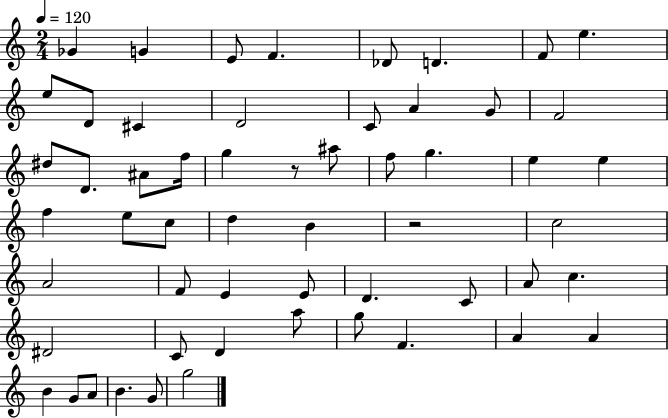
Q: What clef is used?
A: treble